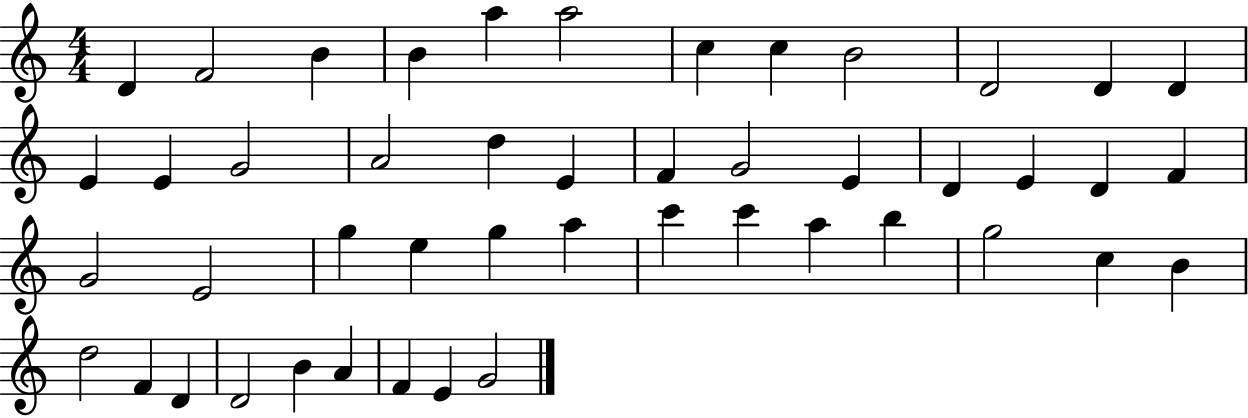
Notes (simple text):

D4/q F4/h B4/q B4/q A5/q A5/h C5/q C5/q B4/h D4/h D4/q D4/q E4/q E4/q G4/h A4/h D5/q E4/q F4/q G4/h E4/q D4/q E4/q D4/q F4/q G4/h E4/h G5/q E5/q G5/q A5/q C6/q C6/q A5/q B5/q G5/h C5/q B4/q D5/h F4/q D4/q D4/h B4/q A4/q F4/q E4/q G4/h